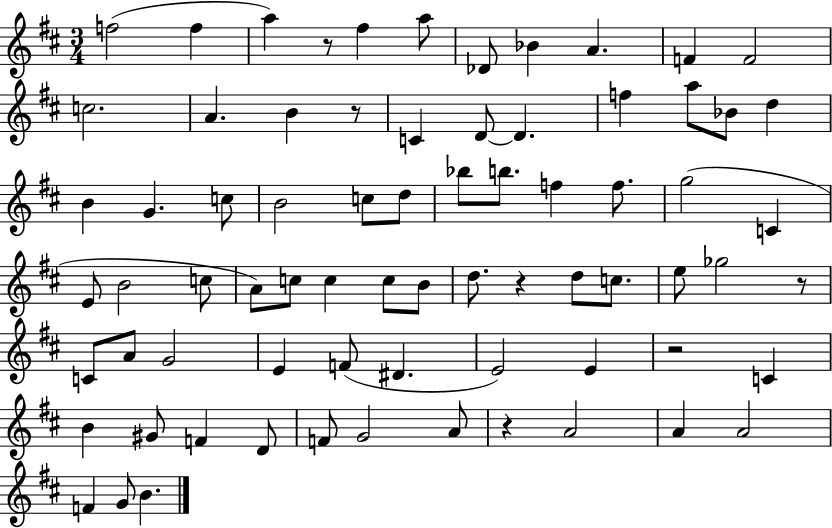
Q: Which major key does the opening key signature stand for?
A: D major